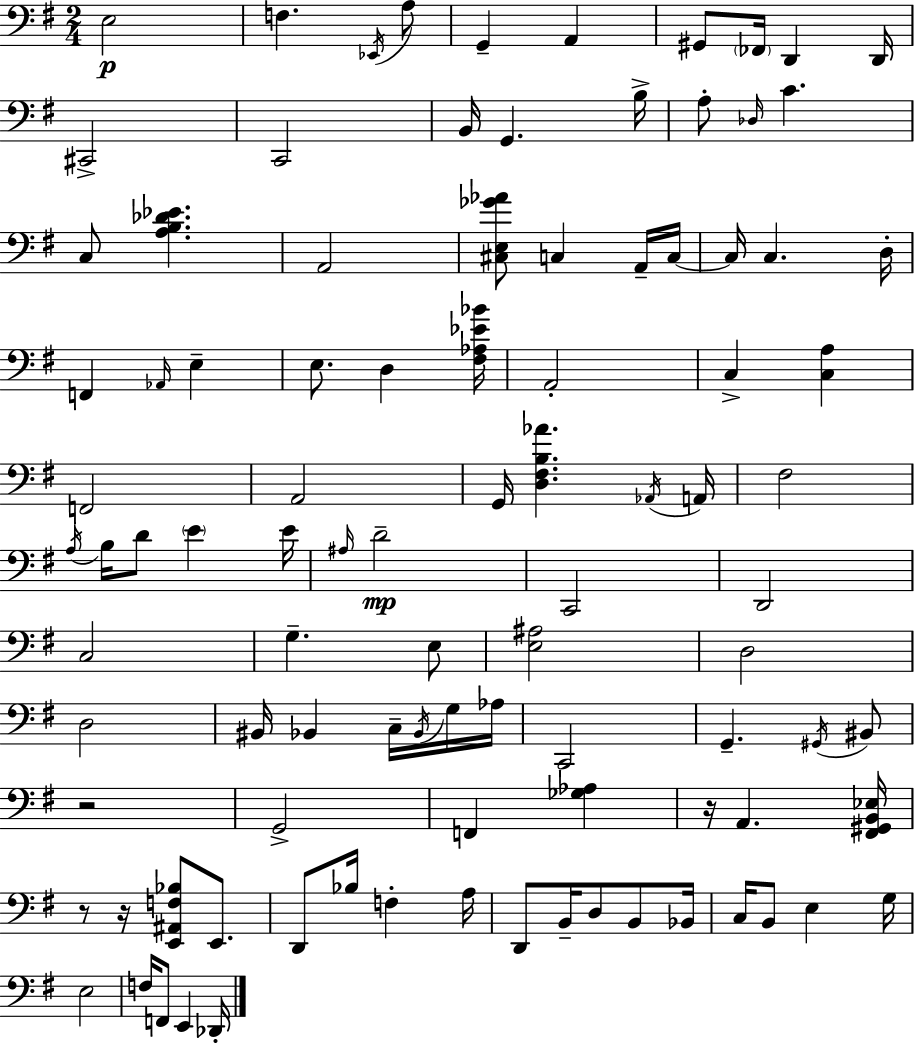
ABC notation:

X:1
T:
M:2/4
L:1/8
K:Em clef=bass
!p!E,4 | =F,3 {/_E,,/2} A, | !tenuto!G,,2 A,,2 | ^G,, _F,,/2 D,,2 D,,/2 |
!accent!^C,,4 | C,,4 | B,,/2 G,,3 !accent!B,/2 | .A, {_D,/2} C3 |
C, [A,B,_D_E]3 | A,,4 | [^C,E,_G_A] =C,2 !tenuto!=A,,/2 =C,/2- | C,/2 C,3 .D,/2 |
=F,,2 {_A,,/2} !tenuto!E,2 | E,3/2 D,2 [F,_A,_E_B]/2 | .A,,4 | !accent!C,2 [C,A,]2 |
=F,,4 | A,,4 | G,,/2 [D,F,B,_A]3 {/_A,,/2} =A,,/2 | F,4 |
{/A,/2} B,/2 D E2 E/2 | {^A,/2} !mp!!tenuto!D4 | C,,4 | D,,4 |
C,4 | !tenuto!G,3 E, | [E,^A,]4 | D,4 |
D,4 | ^B,,/2 _B,,2 !tenuto!C,/2 {/_B,,/2} G,/2 _A,/2 | C,,4 | !tenuto!G,,3 {/^G,,/2} ^B,, |
z4 | !accent!G,,4 | =F,,2 [_G,_A,]2 | z/2 A,,3 [F,,^G,,B,,_E,]/2 |
z z/2 [E,,^A,,=F,_B,] E,,3/2 | D,, _B,/2 .=F,2 A,/2 | D,, !tenuto!B,,/2 D, B,, _B,,/2 | C,/2 B,, E,2 G,/2 |
E,4 | =F,/2 =F,, E,,2 ._D,,/2 |]